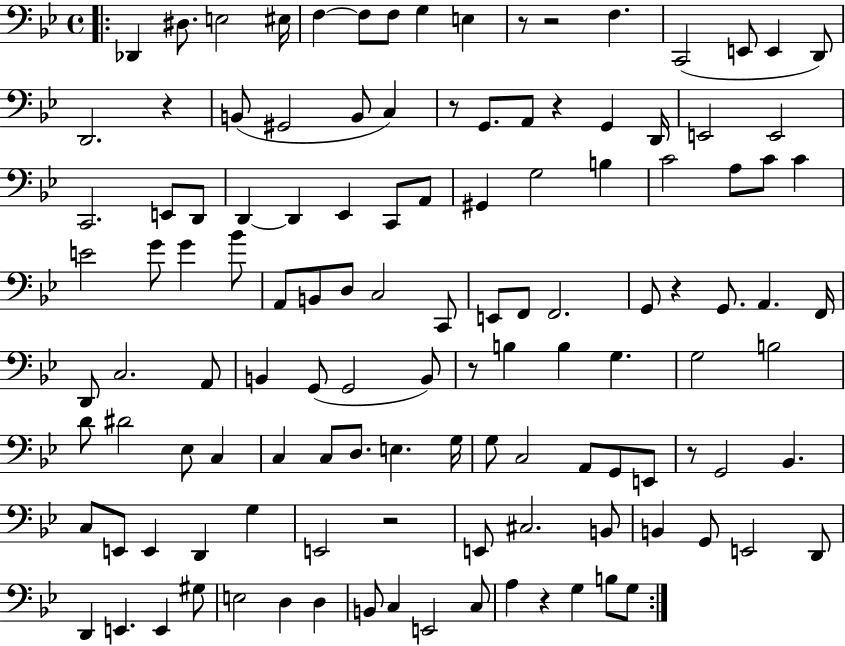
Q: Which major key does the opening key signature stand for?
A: Bb major